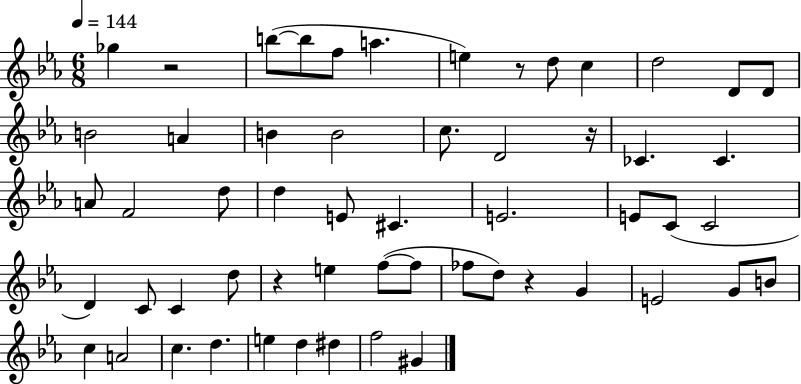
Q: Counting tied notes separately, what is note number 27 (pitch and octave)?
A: E4